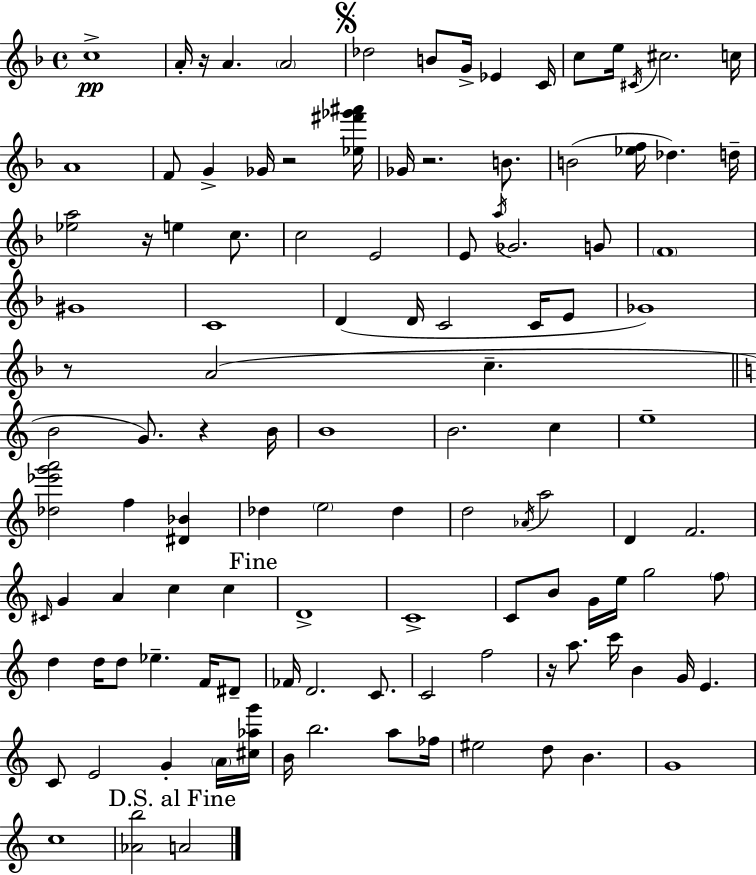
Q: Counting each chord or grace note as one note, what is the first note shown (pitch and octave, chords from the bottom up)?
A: C5